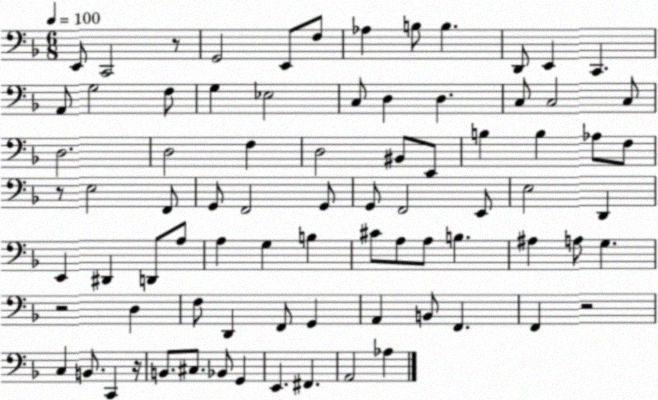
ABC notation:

X:1
T:
M:6/8
L:1/8
Q:1/4=100
K:F clef=bass
E,, C,,4 z | G,,4 E,, F, | _A,2 =B, =B,3 | D,, E,,2 C,,3 |
A,, G,4 F, | G,2 _E,4 | C, D,2 D,3 | C, C,4 C, |
D,6 | D,4 F,2 | D,4 ^B,, E,, | =B,2 =B,2 _A, F, |
z E,4 F,, | G,, F,,4 G,, | G,, F,,4 E,, | E,4 D,,2 |
E,,2 ^D,,2 =D,, A, | A,2 G,2 =B,2 | ^C A, A, =B,3 | ^A,2 =A, G,3 |
z4 D,2 | F, D,,2 F,, G,,2 | A,,2 =B,, F,,3 | F,,2 z4 |
C,2 =B,,3/2 C,,2 z/2 | =B,,3/2 ^C,3/2 _B,, G,,2 | E,,3 ^F,,3 | A,,4 _A,2 |]